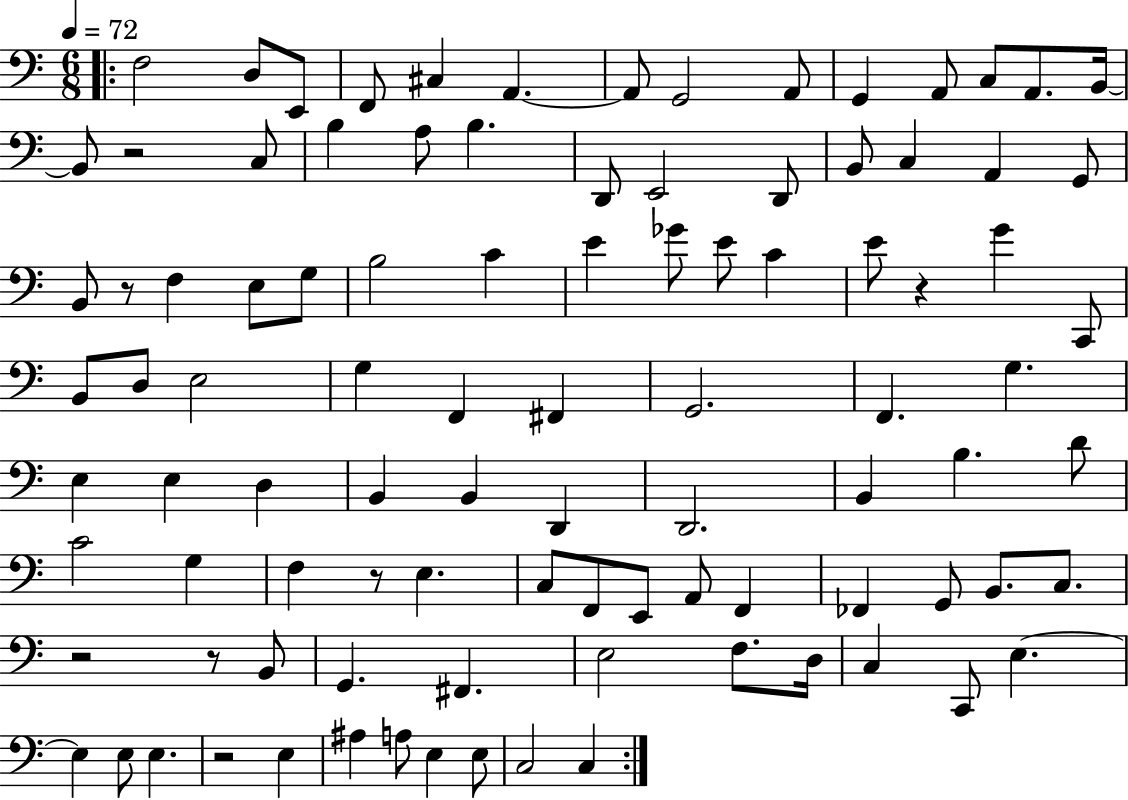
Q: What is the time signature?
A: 6/8